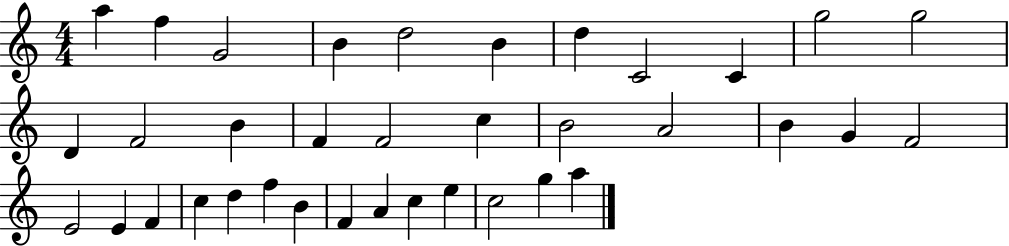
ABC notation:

X:1
T:
M:4/4
L:1/8
K:C
a2 f2 G4 | B2 d4 B2 | d2 C4 C2 | g4 g4 |
D2 F4 B2 | F2 F4 c2 | B4 A4 | B2 G2 F4 |
E4 E2 F2 | c2 d2 f2 B2 | F2 A2 c2 e2 | c4 g2 a2 |]